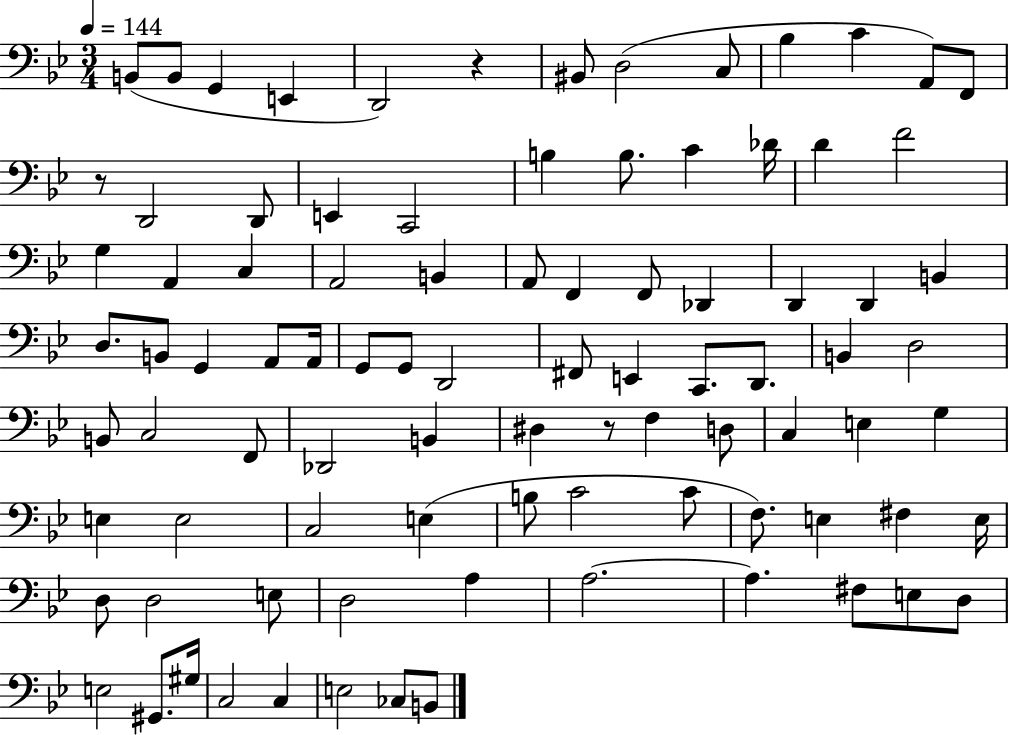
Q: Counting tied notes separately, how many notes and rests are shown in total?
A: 91